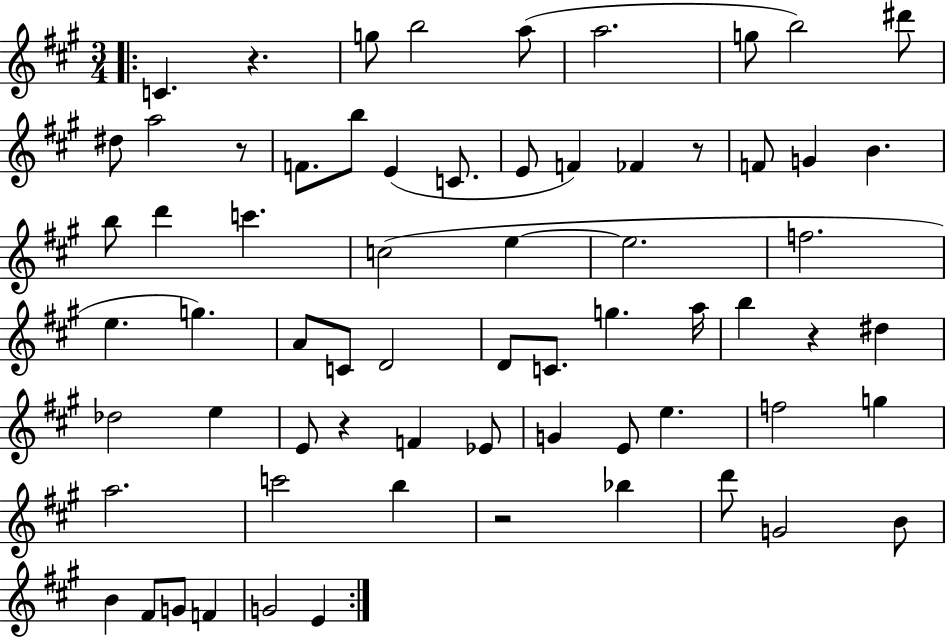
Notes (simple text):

C4/q. R/q. G5/e B5/h A5/e A5/h. G5/e B5/h D#6/e D#5/e A5/h R/e F4/e. B5/e E4/q C4/e. E4/e F4/q Fb4/q R/e F4/e G4/q B4/q. B5/e D6/q C6/q. C5/h E5/q E5/h. F5/h. E5/q. G5/q. A4/e C4/e D4/h D4/e C4/e. G5/q. A5/s B5/q R/q D#5/q Db5/h E5/q E4/e R/q F4/q Eb4/e G4/q E4/e E5/q. F5/h G5/q A5/h. C6/h B5/q R/h Bb5/q D6/e G4/h B4/e B4/q F#4/e G4/e F4/q G4/h E4/q